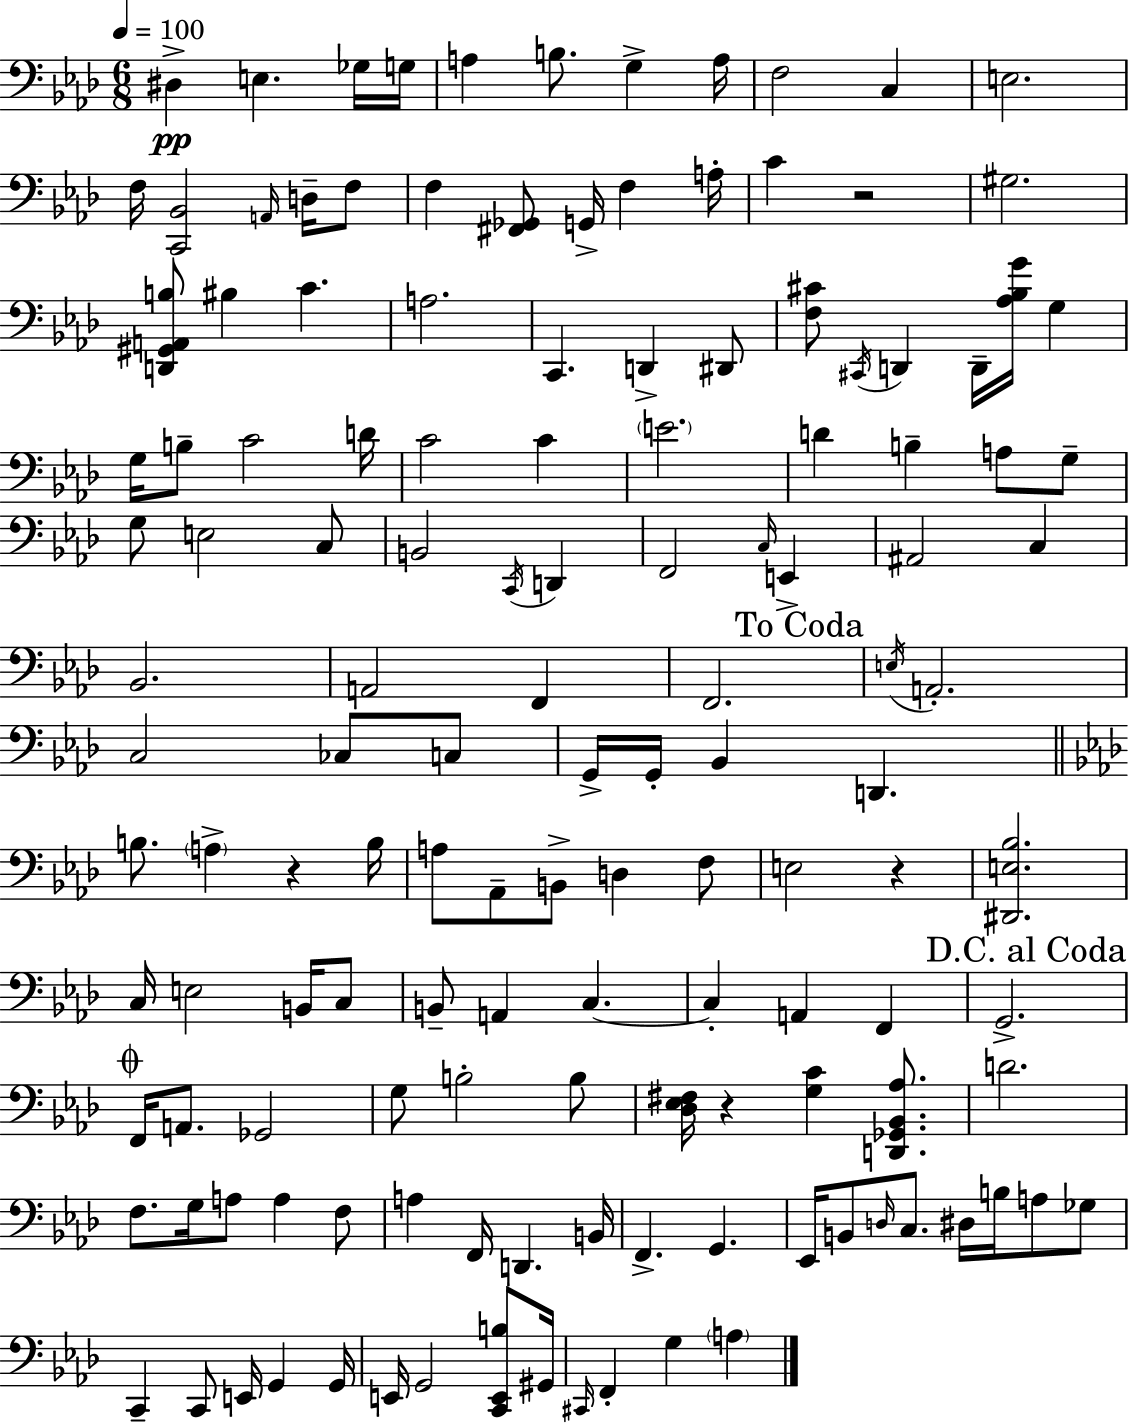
D#3/q E3/q. Gb3/s G3/s A3/q B3/e. G3/q A3/s F3/h C3/q E3/h. F3/s [C2,Bb2]/h {A2/s} D3/s F3/e F3/q [F#2,Gb2]/e G2/s F3/q A3/s C4/q R/h G#3/h. [D2,G#2,A2,B3]/e B#3/q C4/q. A3/h. C2/q. D2/q D#2/e [F3,C#4]/e {C#2/s} D2/q D2/s [Ab3,Bb3,G4]/s G3/q G3/s B3/e C4/h D4/s C4/h C4/q E4/h. D4/q B3/q A3/e G3/e G3/e E3/h C3/e B2/h {C2/s} D2/q F2/h {C3/s} E2/q A#2/h C3/q Bb2/h. A2/h F2/q F2/h. {E3/s} A2/h. C3/h Cb3/e C3/e G2/s G2/s Bb2/q D2/q. B3/e. A3/q R/q B3/s A3/e Ab2/e B2/e D3/q F3/e E3/h R/q [D#2,E3,Bb3]/h. C3/s E3/h B2/s C3/e B2/e A2/q C3/q. C3/q A2/q F2/q G2/h. F2/s A2/e. Gb2/h G3/e B3/h B3/e [Db3,Eb3,F#3]/s R/q [G3,C4]/q [D2,Gb2,Bb2,Ab3]/e. D4/h. F3/e. G3/s A3/e A3/q F3/e A3/q F2/s D2/q. B2/s F2/q. G2/q. Eb2/s B2/e {D3/s} C3/e. D#3/s B3/s A3/e Gb3/e C2/q C2/e E2/s G2/q G2/s E2/s G2/h [C2,E2,B3]/e G#2/s {C#2/s} F2/q G3/q A3/q